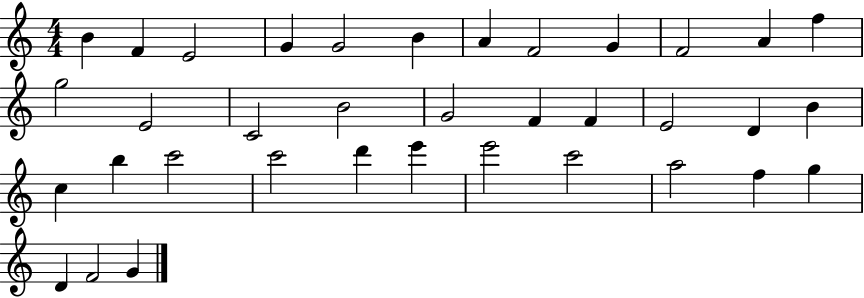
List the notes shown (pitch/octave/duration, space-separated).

B4/q F4/q E4/h G4/q G4/h B4/q A4/q F4/h G4/q F4/h A4/q F5/q G5/h E4/h C4/h B4/h G4/h F4/q F4/q E4/h D4/q B4/q C5/q B5/q C6/h C6/h D6/q E6/q E6/h C6/h A5/h F5/q G5/q D4/q F4/h G4/q